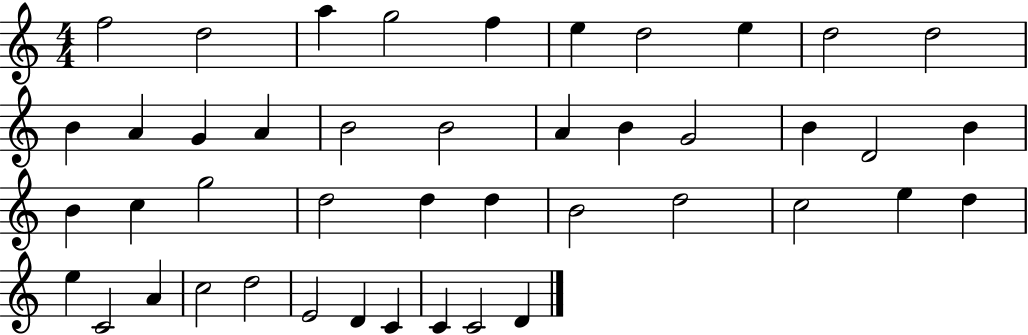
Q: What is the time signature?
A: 4/4